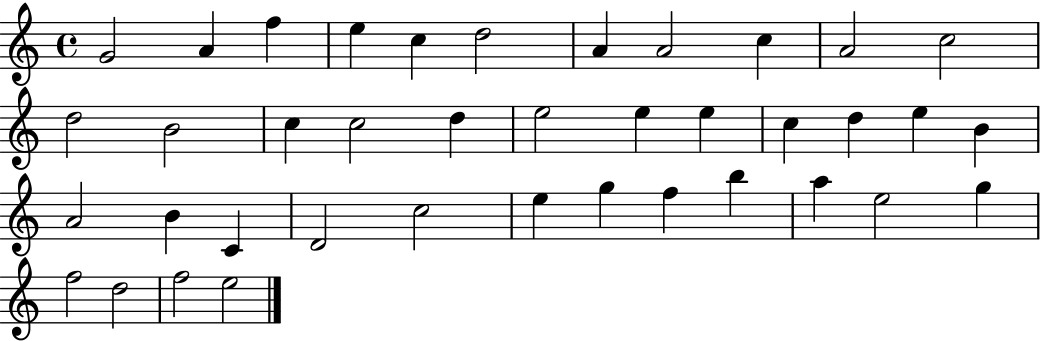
{
  \clef treble
  \time 4/4
  \defaultTimeSignature
  \key c \major
  g'2 a'4 f''4 | e''4 c''4 d''2 | a'4 a'2 c''4 | a'2 c''2 | \break d''2 b'2 | c''4 c''2 d''4 | e''2 e''4 e''4 | c''4 d''4 e''4 b'4 | \break a'2 b'4 c'4 | d'2 c''2 | e''4 g''4 f''4 b''4 | a''4 e''2 g''4 | \break f''2 d''2 | f''2 e''2 | \bar "|."
}